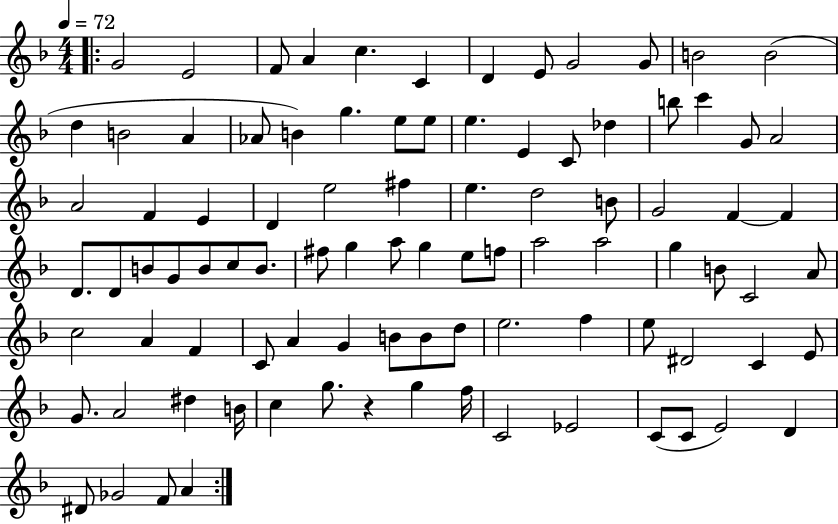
G4/h E4/h F4/e A4/q C5/q. C4/q D4/q E4/e G4/h G4/e B4/h B4/h D5/q B4/h A4/q Ab4/e B4/q G5/q. E5/e E5/e E5/q. E4/q C4/e Db5/q B5/e C6/q G4/e A4/h A4/h F4/q E4/q D4/q E5/h F#5/q E5/q. D5/h B4/e G4/h F4/q F4/q D4/e. D4/e B4/e G4/e B4/e C5/e B4/e. F#5/e G5/q A5/e G5/q E5/e F5/e A5/h A5/h G5/q B4/e C4/h A4/e C5/h A4/q F4/q C4/e A4/q G4/q B4/e B4/e D5/e E5/h. F5/q E5/e D#4/h C4/q E4/e G4/e. A4/h D#5/q B4/s C5/q G5/e. R/q G5/q F5/s C4/h Eb4/h C4/e C4/e E4/h D4/q D#4/e Gb4/h F4/e A4/q